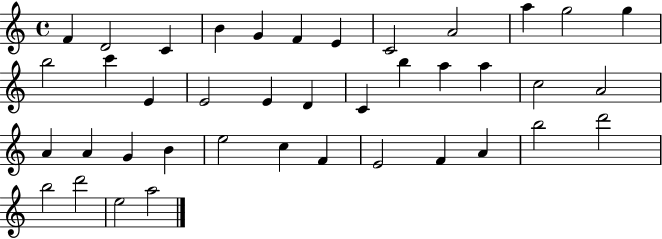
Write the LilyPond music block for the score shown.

{
  \clef treble
  \time 4/4
  \defaultTimeSignature
  \key c \major
  f'4 d'2 c'4 | b'4 g'4 f'4 e'4 | c'2 a'2 | a''4 g''2 g''4 | \break b''2 c'''4 e'4 | e'2 e'4 d'4 | c'4 b''4 a''4 a''4 | c''2 a'2 | \break a'4 a'4 g'4 b'4 | e''2 c''4 f'4 | e'2 f'4 a'4 | b''2 d'''2 | \break b''2 d'''2 | e''2 a''2 | \bar "|."
}